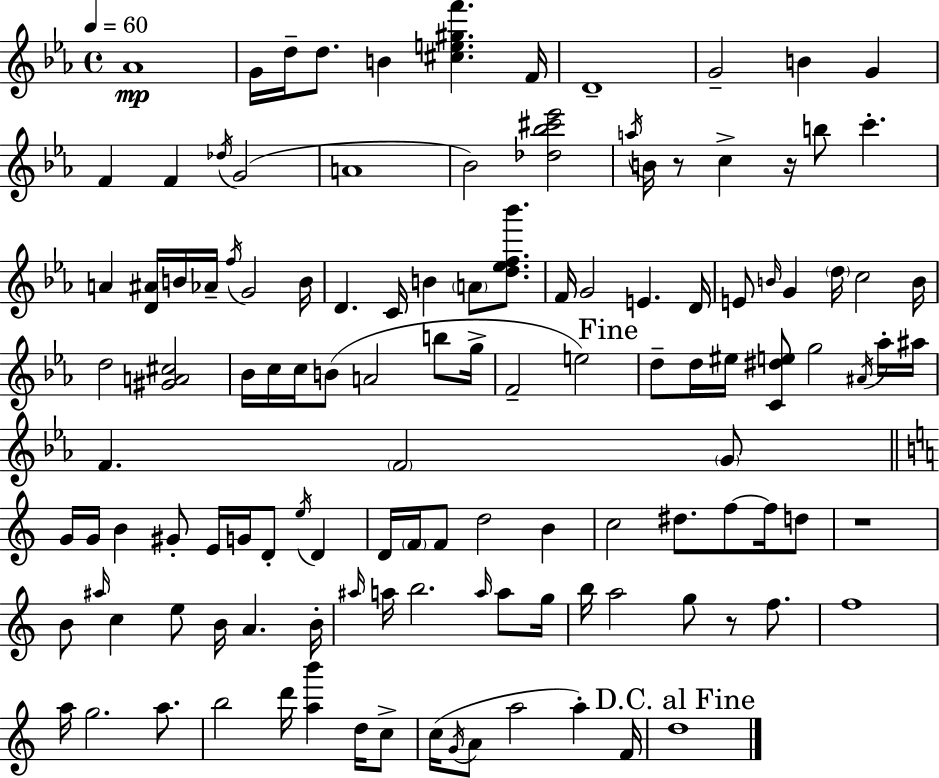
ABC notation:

X:1
T:
M:C
L:1/8
Q:1/4=60
K:Cm
!mp!A8 | G/2 !tenuto!d/2 d3/2 =B2 [^c=e^gf']3 F/2 | !tenuto!D8 | !tenuto!G4 =B2 G2 |
F2 F2 {/_d/2} (G4 | =A8 | B4) [_db^c'e']4 | {/=a/2} =B/2 z !accent!c2 z/2 =b .c'3 |
=A2 [D^A]/2 =B/2 !tenuto!_A/2 {/f/2} G4 =B/2 | D3 C/2 =B2 =A [def_b']3/2 | F/2 G4 =E3 D/2 | =E {=B/2} G2 d/2 c4 =B/2 |
d4 [^G=A^c]4 | B/2 c/2 c/2 (=B =A4 =b !accent!g/2 | !tenuto!F4 =e4) "^Fine"| !tenuto!d d/2 ^e/2 [C^d=e] g4 {/^A/2} ._a/2 ^a/2 |
F3 F4 G ||
K:C
G/2 G/2 B2 .^G E/2 =G/2 .D {/e/2} D2 | D/2 F/2 F d4 B2 | c4 ^d3/2 f- f/2 =d | z8 |
B {^a/2} c2 e B/2 =A3 .B/2 | {^a/2} =a/2 b6 {=a/2} =a g/2 | b/2 a4 g z f3/2 | f8 |
a/2 g6 a3/2 | b4 d'/2 [ab']2 d/2 !accent!c | (c/2 {/G/2} A a4 .a2) F/2 | d8 "^D.C. al Fine"|]